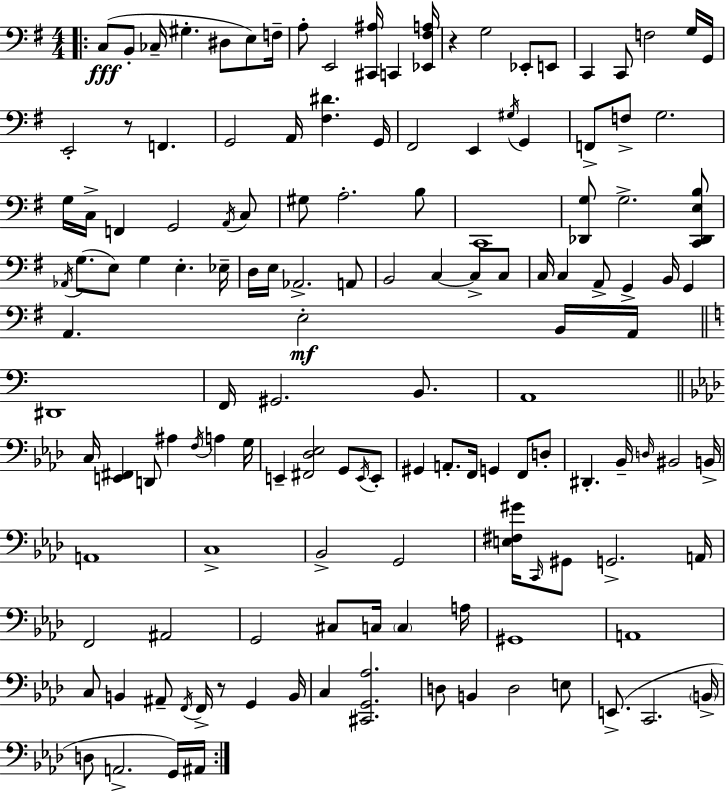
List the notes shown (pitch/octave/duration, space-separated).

C3/e B2/e Cb3/s G#3/q. D#3/e E3/e F3/s A3/e E2/h [C#2,A#3]/s C2/q [Eb2,F#3,A3]/s R/q G3/h Eb2/e E2/e C2/q C2/e F3/h G3/s G2/s E2/h R/e F2/q. G2/h A2/s [F#3,D#4]/q. G2/s F#2/h E2/q {G#3/s} G2/q F2/e F3/e G3/h. G3/s C3/s F2/q G2/h {A2/s} C3/e G#3/e A3/h. B3/e C2/w [Db2,G3]/e G3/h. [C2,Db2,E3,B3]/e {Ab2/s} G3/e. E3/e G3/q E3/q. Eb3/s D3/s E3/s Ab2/h. A2/e B2/h C3/q C3/e C3/e C3/s C3/q A2/e G2/q B2/s G2/q A2/q. E3/h B2/s A2/s D#2/w F2/s G#2/h. B2/e. A2/w C3/s [E2,F#2]/q D2/e A#3/q {F3/s} A3/q G3/s E2/q [F#2,Db3,Eb3]/h G2/e {E2/s} E2/e G#2/q A2/e. F2/s G2/q F2/e D3/e D#2/q. Bb2/s {D3/s} B#2/h B2/s A2/w C3/w Bb2/h G2/h [E3,F#3,G#4]/s {C2/s} G#2/e G2/h. A2/s F2/h A#2/h G2/h C#3/e C3/s C3/q A3/s G#2/w A2/w C3/e B2/q A#2/e {F2/s} F2/s R/e G2/q B2/s C3/q [C#2,G2,Ab3]/h. D3/e B2/q D3/h E3/e E2/e. C2/h. B2/s D3/e A2/h. G2/s A#2/s